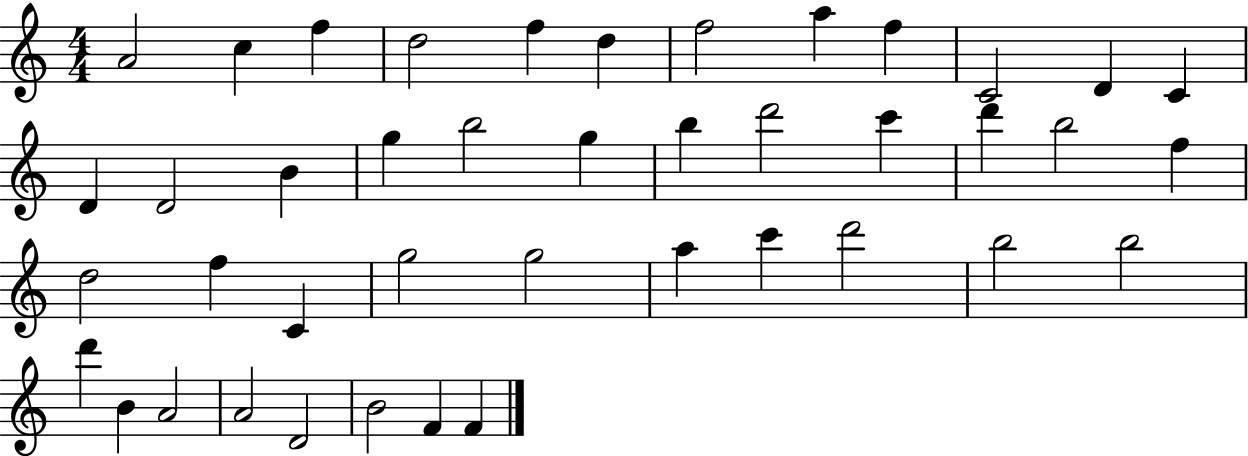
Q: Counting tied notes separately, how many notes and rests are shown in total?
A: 42